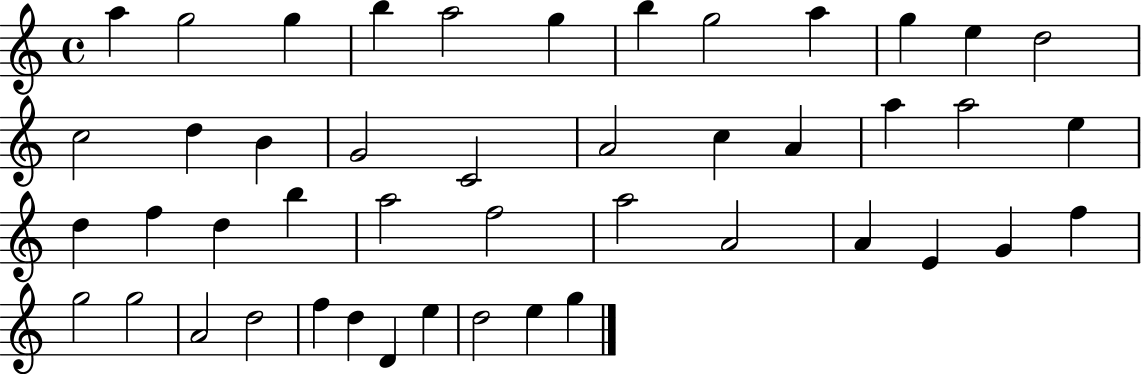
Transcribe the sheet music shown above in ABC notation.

X:1
T:
M:C
L:1/8
K:C
a2 g4 g2 | b2 a4 g2 | b2 g4 a2 | g2 e2 d4 |
c4 d2 B2 | G4 C4 | A4 c2 A2 | a2 a4 e2 |
d2 f2 d2 b2 | a4 f4 | a4 A4 | A2 E2 G2 f2 |
g4 g4 | A4 d4 | f2 d2 D2 e2 | d4 e2 g2 |]